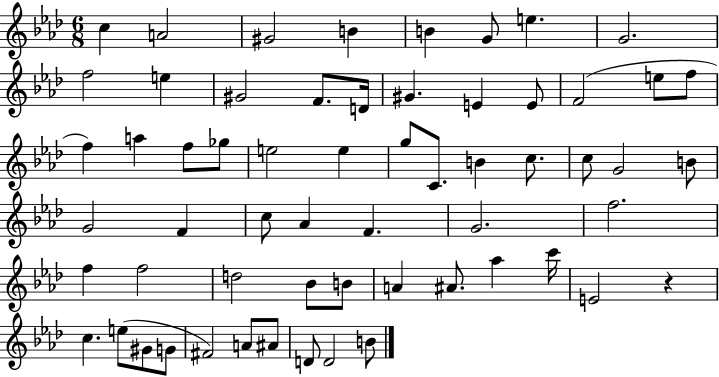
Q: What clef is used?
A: treble